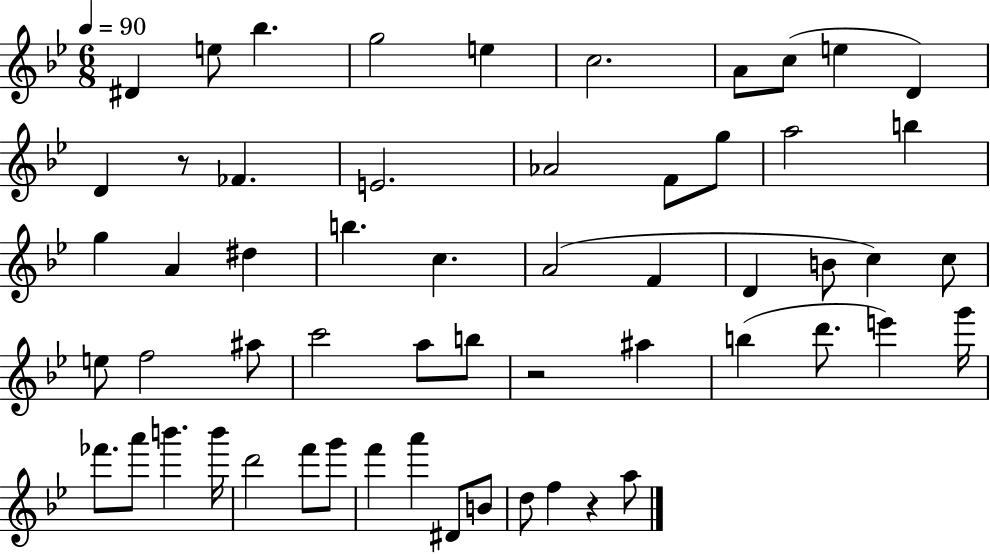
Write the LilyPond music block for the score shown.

{
  \clef treble
  \numericTimeSignature
  \time 6/8
  \key bes \major
  \tempo 4 = 90
  dis'4 e''8 bes''4. | g''2 e''4 | c''2. | a'8 c''8( e''4 d'4) | \break d'4 r8 fes'4. | e'2. | aes'2 f'8 g''8 | a''2 b''4 | \break g''4 a'4 dis''4 | b''4. c''4. | a'2( f'4 | d'4 b'8 c''4) c''8 | \break e''8 f''2 ais''8 | c'''2 a''8 b''8 | r2 ais''4 | b''4( d'''8. e'''4) g'''16 | \break fes'''8. a'''8 b'''4. b'''16 | d'''2 f'''8 g'''8 | f'''4 a'''4 dis'8 b'8 | d''8 f''4 r4 a''8 | \break \bar "|."
}